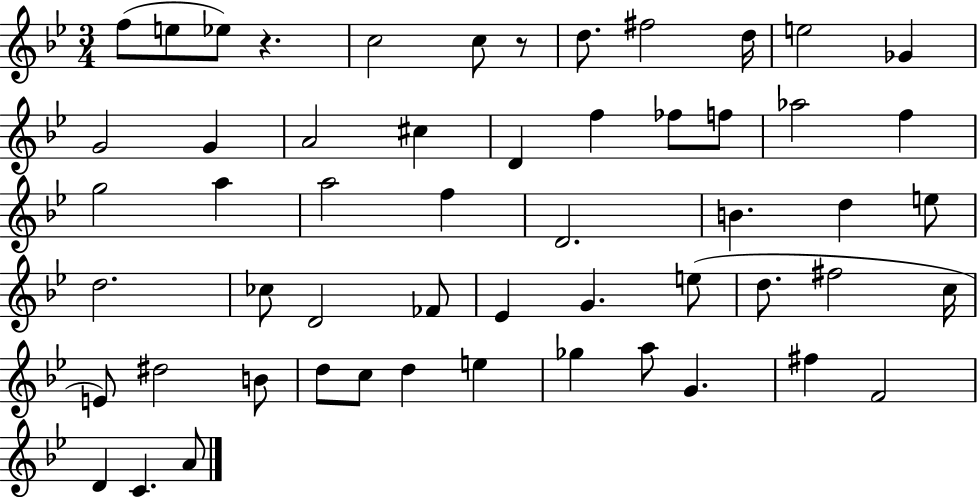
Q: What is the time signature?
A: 3/4